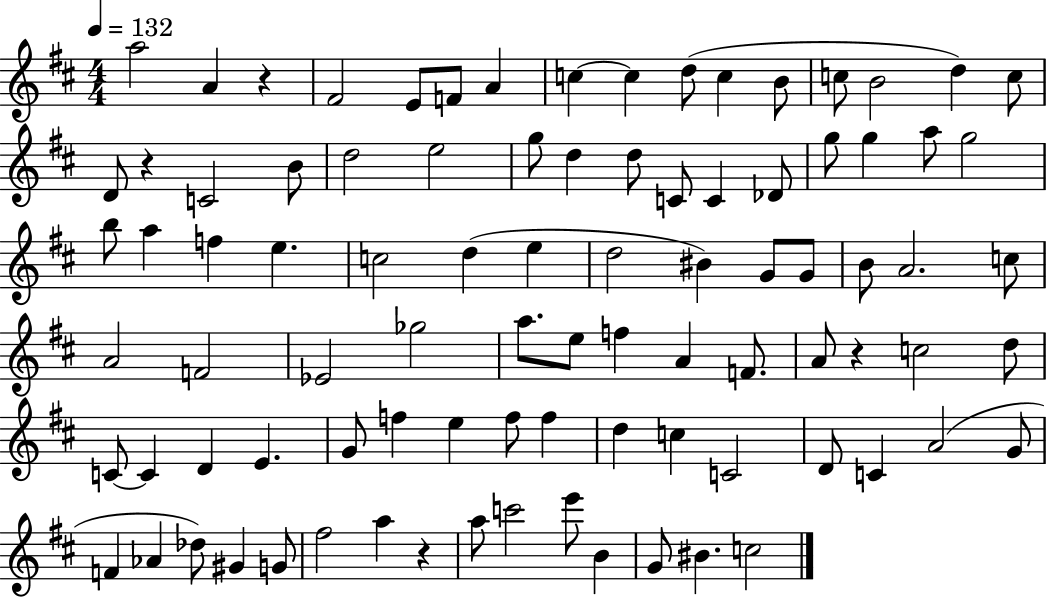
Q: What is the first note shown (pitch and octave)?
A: A5